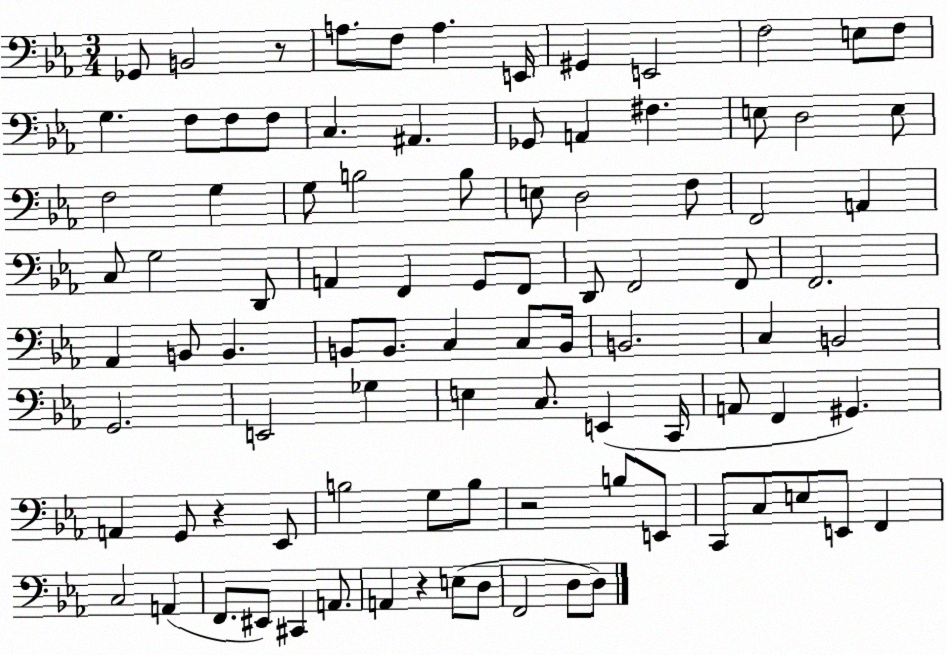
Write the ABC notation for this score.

X:1
T:
M:3/4
L:1/8
K:Eb clef=bass
_G,, =B,,4 z | =A,3/2 F, =A,3 =E,,/2 | ^G,,2 =E,,4 | F,4 =E, F, |
G,3 F, F, F, | C,3 ^A,,3 | _G,, =A,,2 ^F,3 | =E, D,4 =E, |
F,4 G,2 | G, =B,4 =B, | =E, D,4 F, | F,,4 =A,,2 |
C, G,4 D,, | =A,,2 F,,2 G,, F,, | D,, F,,4 F,, | F,,6 |
A,,2 =B,, =B,,3 | =B,, =B,,3/2 C,2 C, =B,,/2 | =B,,6 | C,2 =B,,4 |
G,,6 | =E,,4 _G,2 | =E,2 C,3/2 (=E,,2 C,,/2 | =A,, F,,2 ^G,,3) |
=A,,2 G,, z2 E,, | =B,4 G, =B, | z4 =B, =E,, | C,, C, =E, =E,, F,,2 |
C,4 (=A,,2 | F,,3/2 ^E,,) ^C,,2 =A,,3/2 | =A,,2 z2 (=E, D, | F,,4 D, D,) |]